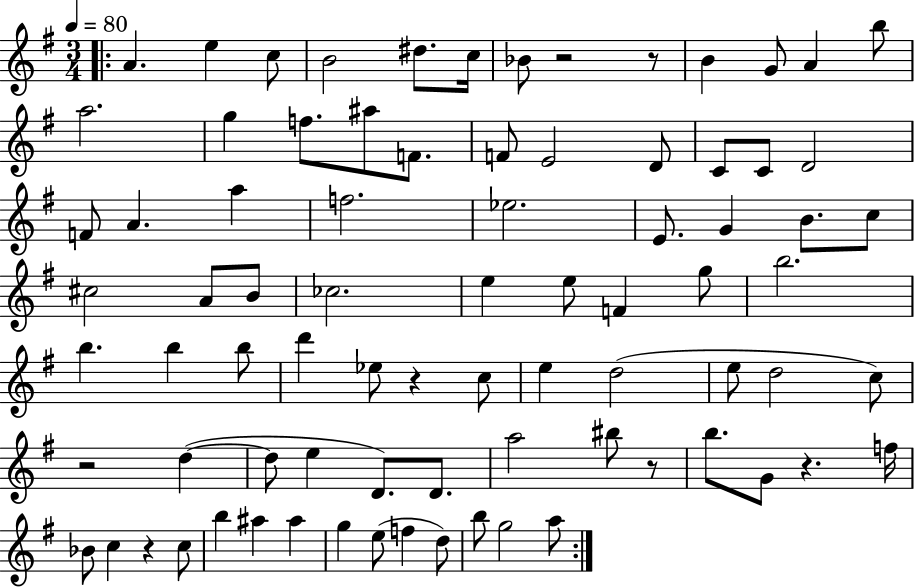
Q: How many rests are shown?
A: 7